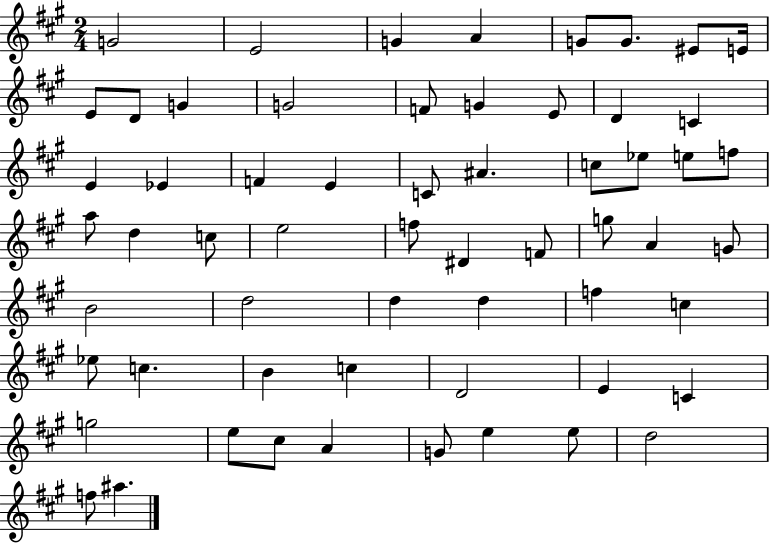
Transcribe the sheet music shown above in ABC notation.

X:1
T:
M:2/4
L:1/8
K:A
=G4 | E4 | =G2 A2 | =G =G3/2 ^E =E/2 |
E D =G2 | =G4 | =F =G2 E | D2 =C2 |
E2 _E2 | =F2 E2 | =C ^A3 | =c _e =e =f |
a d2 =c | e4 | =f ^D2 =F | =g A2 =G |
B4 | d4 | d2 d2 | =f2 =c2 |
_e =c3 | B2 =c2 | D4 | E2 =C2 |
=g4 | e c A2 | =G e2 e | d4 |
=f ^a3 |]